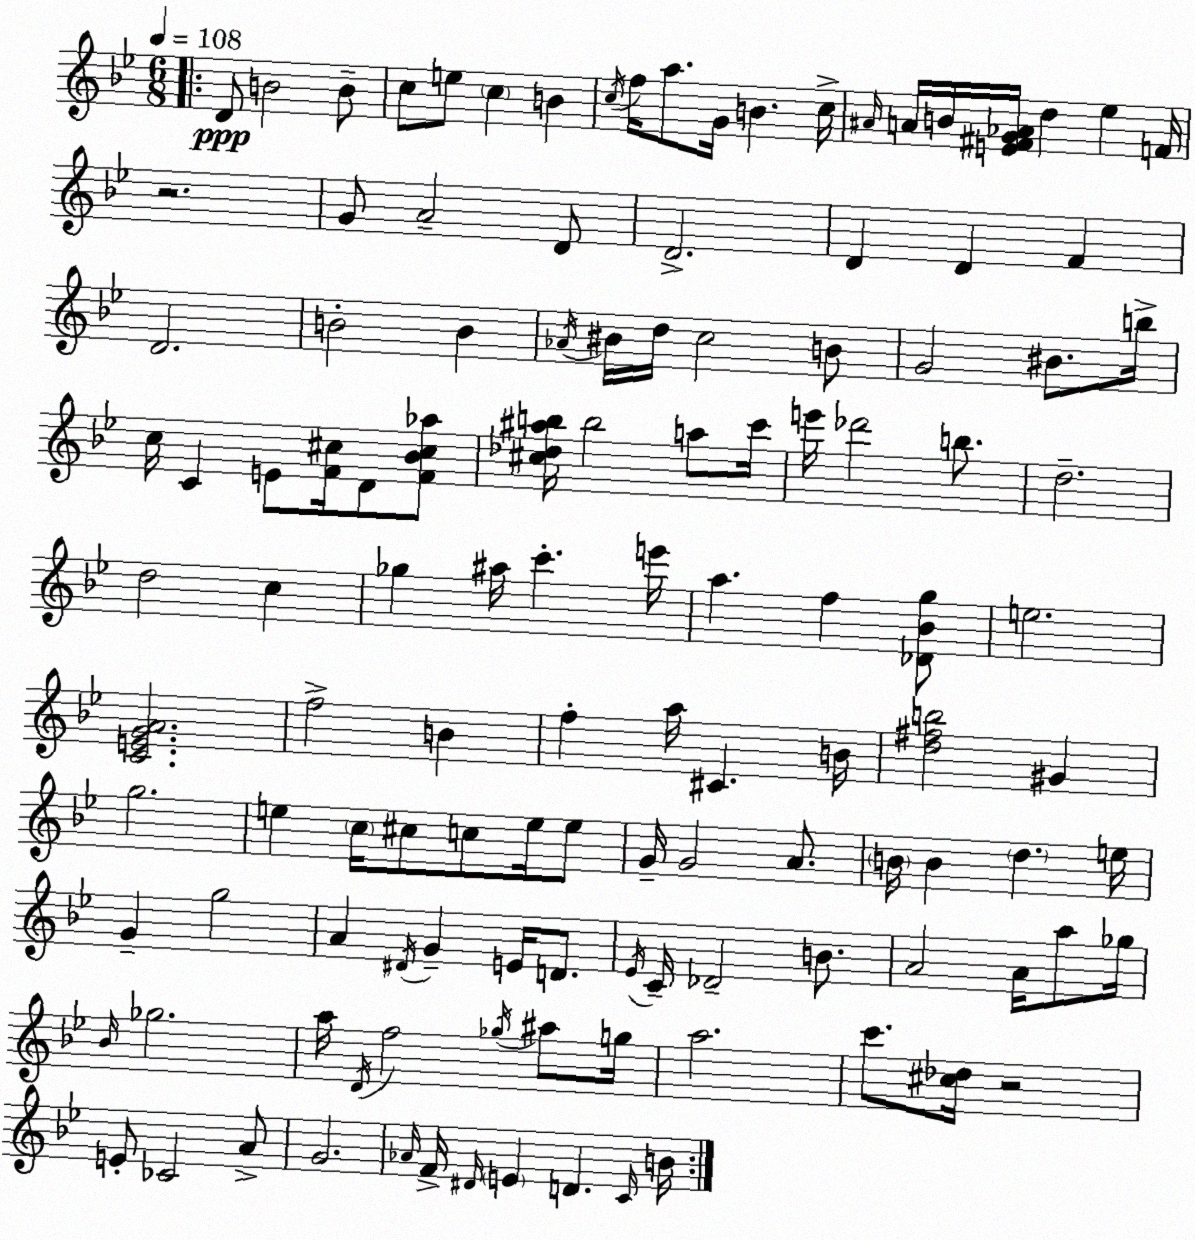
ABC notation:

X:1
T:
M:6/8
L:1/8
Q:1/4=108
K:Bb
|: !ppp!D =B4 !tenuto!=B | c =e c2 =B2 | {/c/2} f/2 a3/2 G/2 =B3 !accent!c/2 | {^A/2} =A/2 =B/2 [=E^FG_A]/2 d2 _e2 =F/2 |
z6 | G !tenuto!A4 D | !accent!D6 | D2 D2 F2 |
D6 | .=B4 =B2 | {/_A/2} ^B/2 d/2 c4 =B | G4 ^B3/2 !accent!=b/2 |
c/2 C2 =E [F^c]/2 D [FB^c_a] | [^c_d^a=b]/2 =b4 =a =c'/2 | =e'/2 _d'4 =b3/2 | !tenuto!d6 |
d4 c2 | _g2 ^a/2 .c'3 =e'/2 | a3 f2 [_DBg] | =e6 |
[C=EGA]6 | !accent!f4 =B2 | .f2 a/2 ^C3 =B/2 | [d^f=b]4 ^G2 |
g6 | =e2 c/2 ^c =c =e/2 =e | !tenuto!G/2 G4 A3/2 | =B/2 =B2 d3 =e/2 |
!tenuto!G2 g4 | A2 {/^D/2} !tenuto!G2 =E/2 =D3/2 | {/E/2} !tenuto!C/2 !tenuto!_D4 =B3/2 | A4 A/2 a _g/2 |
{B/2} _g6 | a/2 {/D/2} f4 {/_g/2} ^a =g/2 | a6 | c'3/2 [^c_d]/2 z4 |
.=E _C4 !accent!A | G6 | {_A/2} !accent!F/2 {^D/2} =E2 =D3 {C/2} =B/2 :|